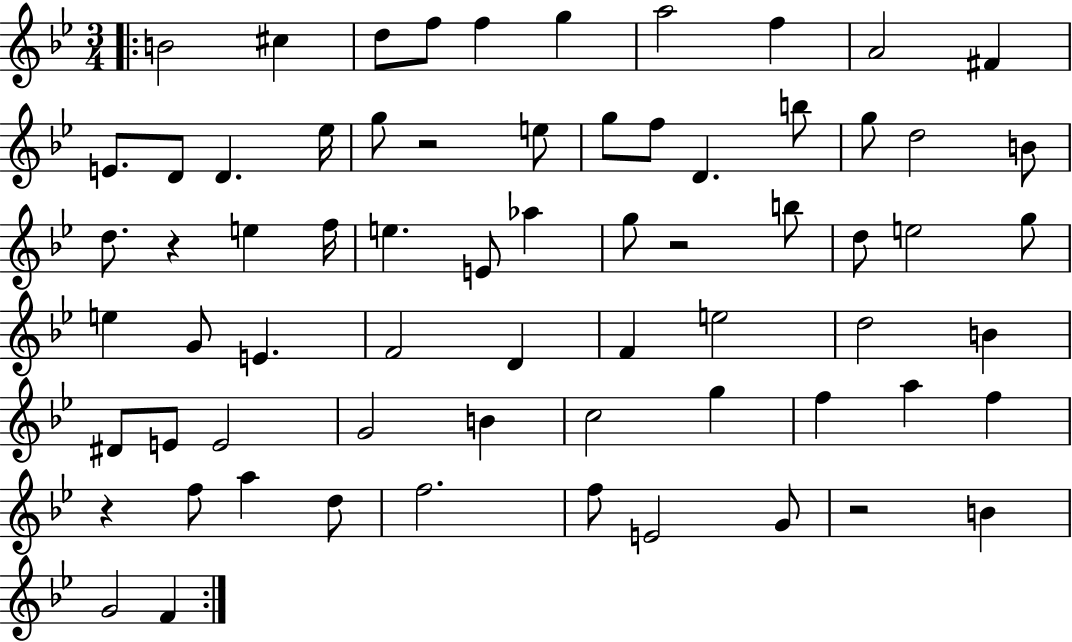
X:1
T:
M:3/4
L:1/8
K:Bb
|: =B4 ^c2 | d f f2 g2 | a4 f2 | A4 ^F2 |
=E3/2 D D3 _e/2 | g z4 =e | g f D3 =b | g d4 =B |
d3/2 z2 =e2 f/2 | =e3 =E _a2 | g z4 =b | d =e4 g |
=e2 G =E3 | F4 D2 | F2 =e4 | d4 =B2 |
^D =E =E4 | G4 =B2 | c4 g2 | f2 a2 f2 |
z2 f a2 d | f6 | f =E4 G | z4 =B2 |
G4 F2 :|